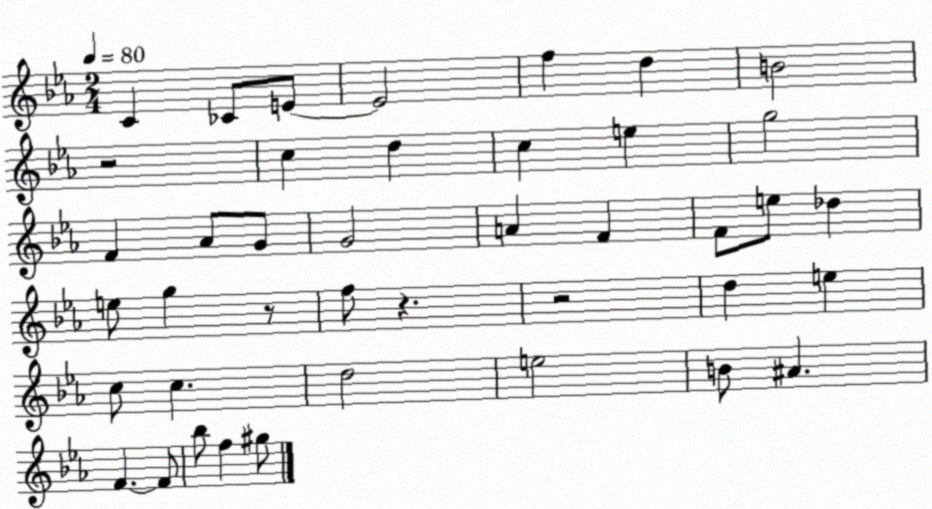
X:1
T:
M:2/4
L:1/8
Q:1/4=80
K:Eb
C2 _C =E- | =E4 | f2 d2 | =B4 |
z4 | c2 d2 | c2 =e2 | g4 |
F2 A G | G4 | =A2 F2 | F =e _d2 |
=e g2 z | f z3 | z4 | d2 =e2 |
c c3 | d4 | =e4 | =B ^A3 |
F3- F | b f2 ^g |]